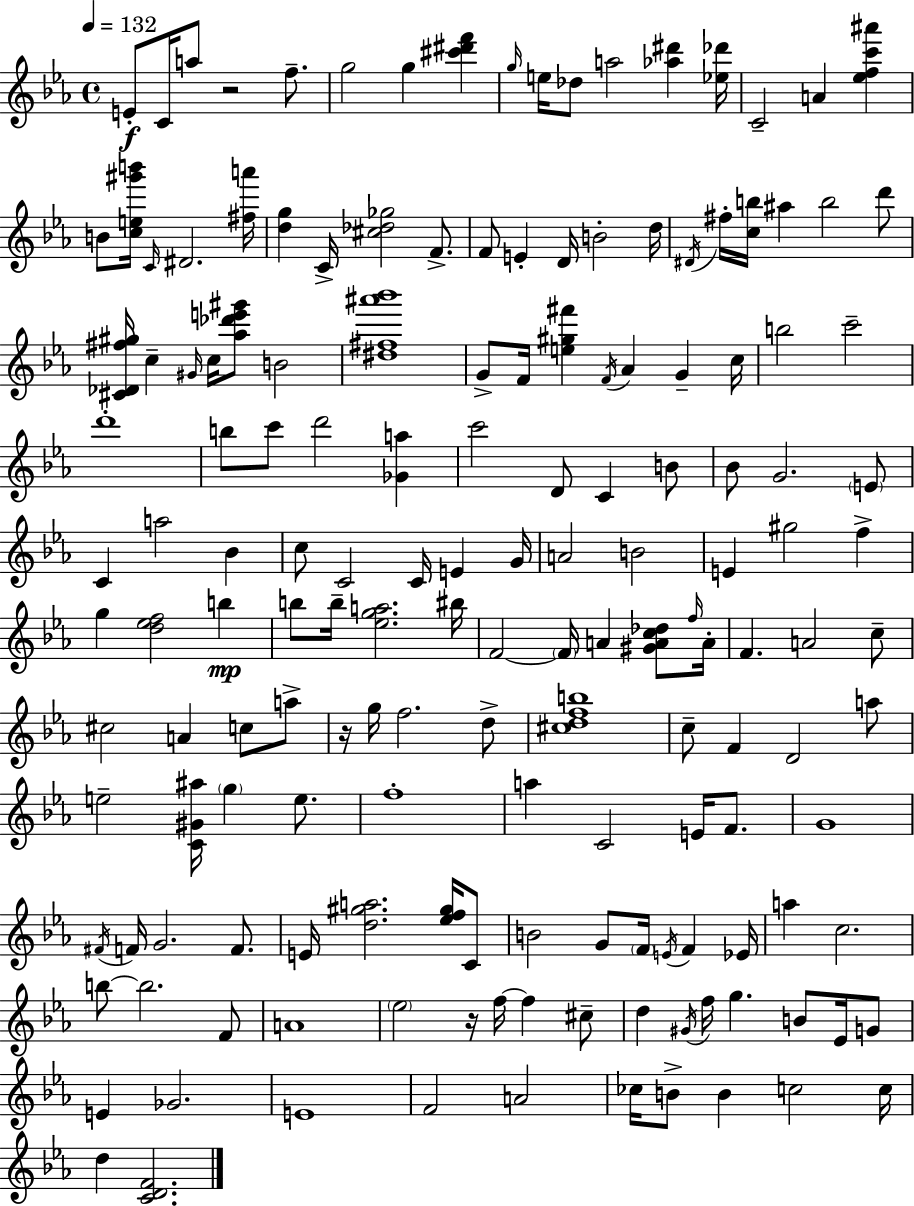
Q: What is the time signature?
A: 4/4